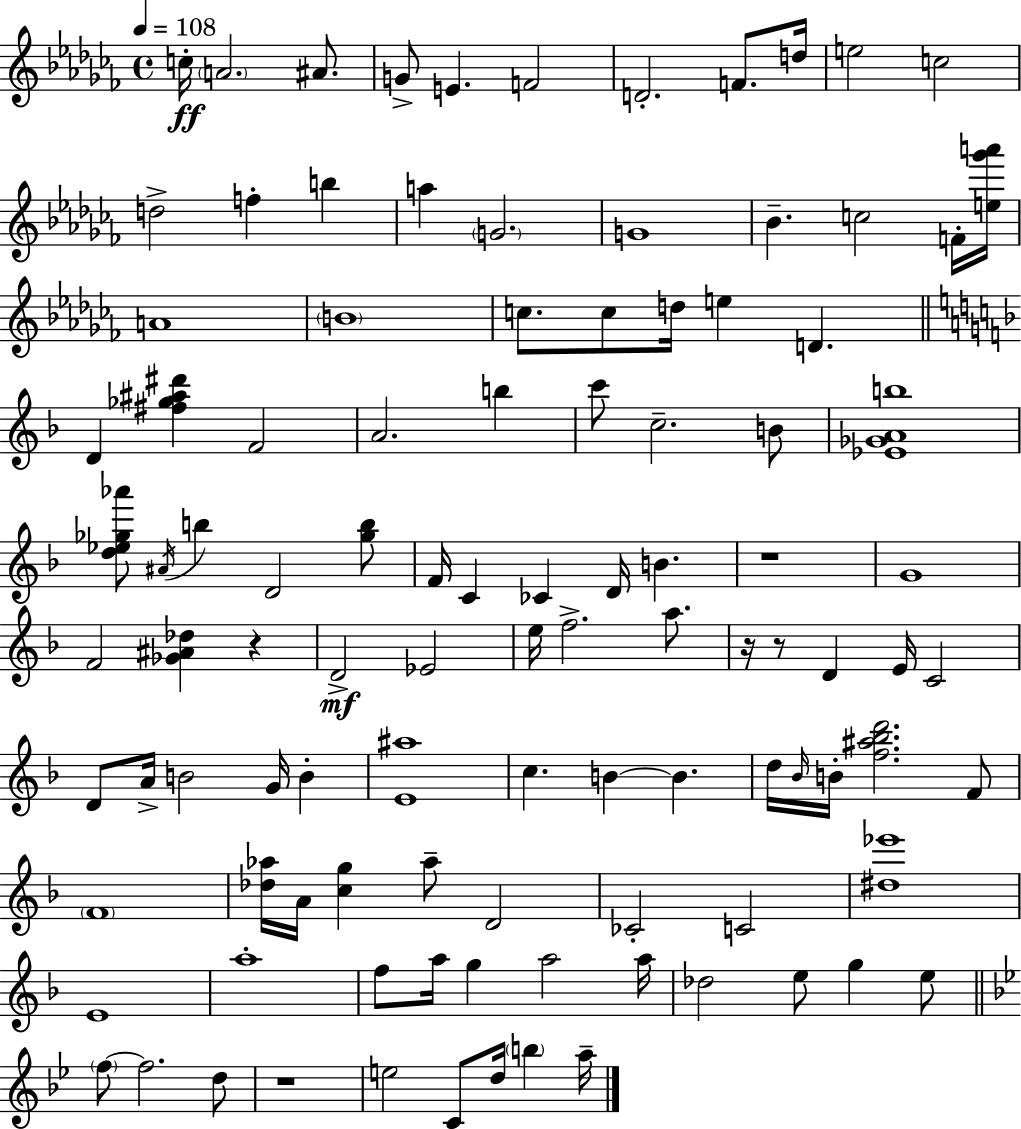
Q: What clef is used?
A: treble